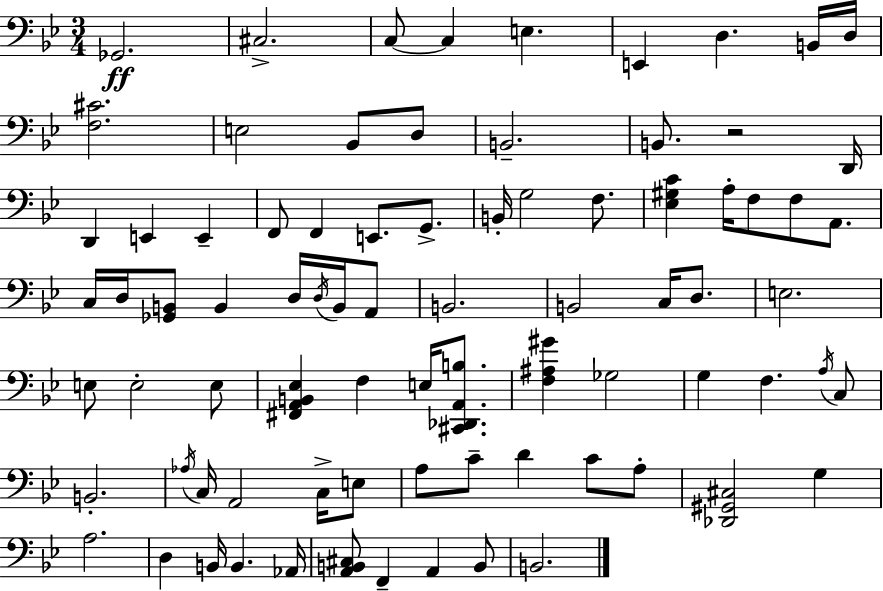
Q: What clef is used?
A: bass